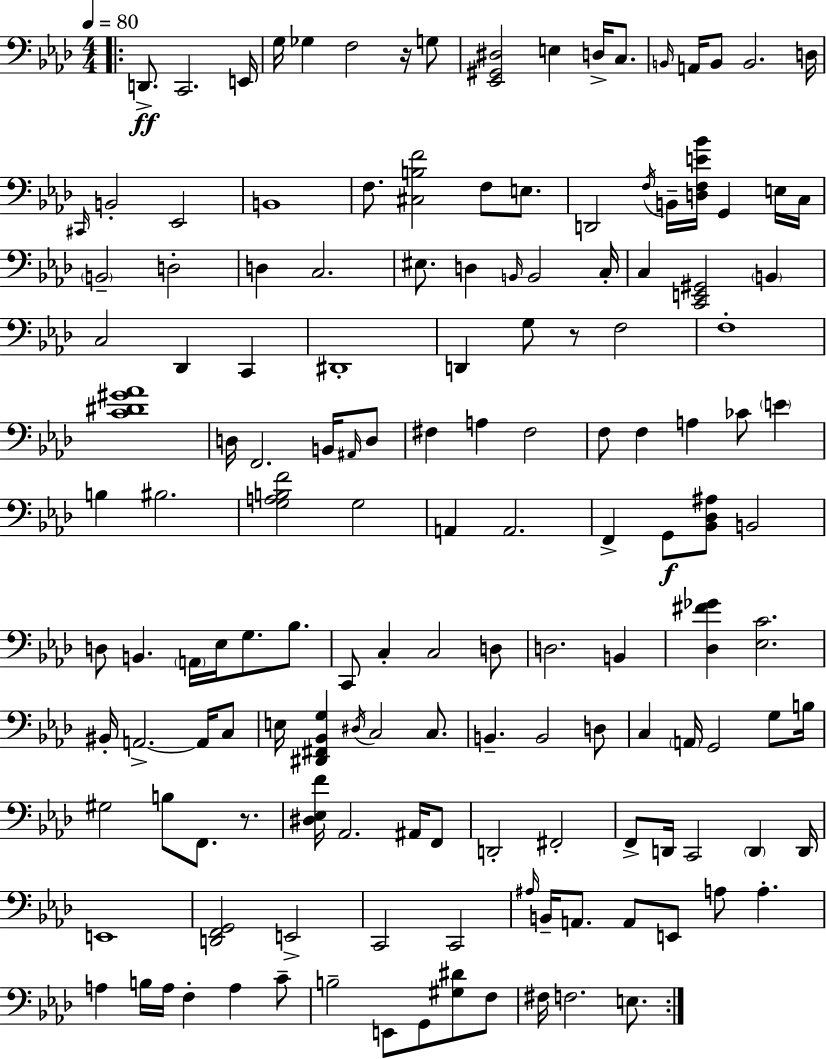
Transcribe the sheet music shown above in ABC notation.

X:1
T:
M:4/4
L:1/8
Q:1/4=80
K:Fm clef=bass
|: !ff!!accent!=D,,3/2 C,,6 =E,,/2 | G,/2 _G,2 F,4 z/2 =G, | [E,,^G,,^D,]4 =E,2 !accent!=D,/2 C,3/2 | {=B,,/2} =A,,/2 =B,, =B,,6 =D,/2 |
{^C,,/2} .=B,,4 E,,4 | =B,,8 | F,3/2 [^C,=B,F]4 F, =E,3/2 | =D,,4 {/F,/2} !tenuto!=B,,/2 [=D,F,=E_B]/2 G,,2 =E,/2 C,/2 |
!tenuto!=B,,4 .=D,4 | =D,2 C,6 | ^E,3/2 =D,2 {=B,,/2} =B,,4 .C,/2 | C,2 [C,,=E,,^G,,]4 =B,,2 |
C,4 D,,2 C,,2 | .^D,,8 | =D,,2 G, z F,4 | .F,8 |
[C^D^GA]8 | =D,/2 F,,6 =B,,/2 {^A,,/2} =D, | ^F,2 =A,2 ^F,4 | F, F,2 =A,2 _C =E2 |
=B,2 ^B,6 | [G,=A,=B,F]4 G,4 | =A,,2 =A,,6 | !accent!F,,2 !f!G,, [B,,D,^A,] =B,,4 |
=D, =B,,3 =A,,/2 E,/2 G,3/2 _B,3/2 | C,, .C,2 C,4 =D, | =D,6 =B,,2 | [D,^F_G]2 [E,C]6 |
.^B,,/2 !accent!=A,,6- =A,,/2 C, | =E,/2 [^D,,^F,,B,,G,]2 {/^D,/2} C,4 C,3/2 | !tenuto!=B,,3 =B,,4 =D, | C,2 =A,,/2 G,,4 G, =B,/2 |
^G,4 =B, F,,3/2 z3/2 | [^D,E,F]/2 A,,6 ^A,,/2 F,, | .=D,,4 .^F,,4 | !accent!F,, =D,,/2 C,,4 =D,,2 =D,,/2 |
=E,,8 | [=D,,F,,G,,]4 !accent!=E,,4 | C,,4 C,,4 | {^A,/2} !tenuto!=B,,/2 =A,,3/2 =A,, =E,, =A, .=A,3 |
=A,2 =B,/2 =A,/2 .F,2 =A,2 !tenuto!C | !tenuto!=B,4 =E,, G,, [^G,^D] F, | ^F,/2 =F,6 =E,3/2 :|